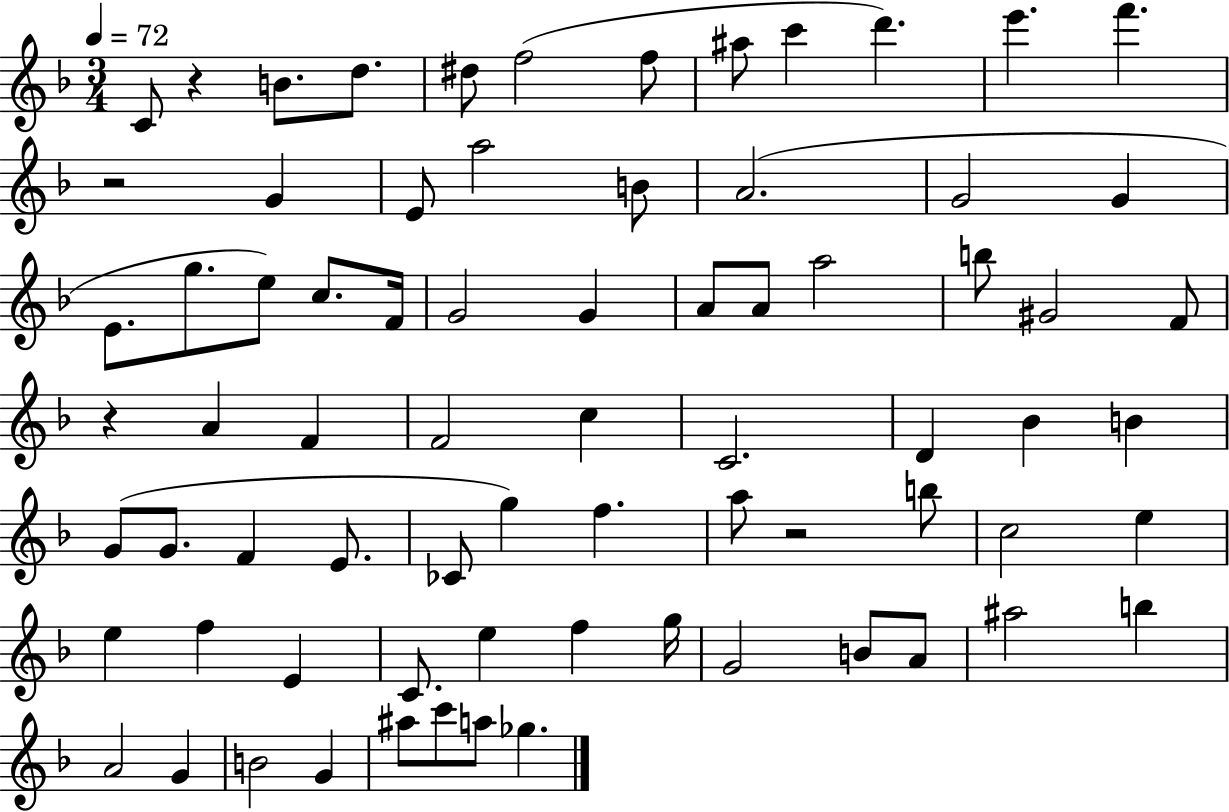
{
  \clef treble
  \numericTimeSignature
  \time 3/4
  \key f \major
  \tempo 4 = 72
  c'8 r4 b'8. d''8. | dis''8 f''2( f''8 | ais''8 c'''4 d'''4.) | e'''4. f'''4. | \break r2 g'4 | e'8 a''2 b'8 | a'2.( | g'2 g'4 | \break e'8. g''8. e''8) c''8. f'16 | g'2 g'4 | a'8 a'8 a''2 | b''8 gis'2 f'8 | \break r4 a'4 f'4 | f'2 c''4 | c'2. | d'4 bes'4 b'4 | \break g'8( g'8. f'4 e'8. | ces'8 g''4) f''4. | a''8 r2 b''8 | c''2 e''4 | \break e''4 f''4 e'4 | c'8. e''4 f''4 g''16 | g'2 b'8 a'8 | ais''2 b''4 | \break a'2 g'4 | b'2 g'4 | ais''8 c'''8 a''8 ges''4. | \bar "|."
}